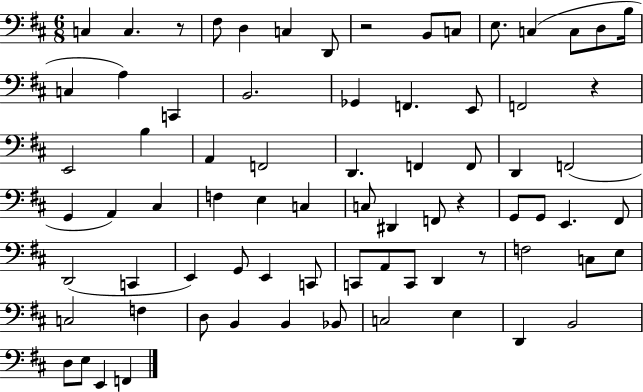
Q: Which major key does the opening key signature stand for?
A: D major